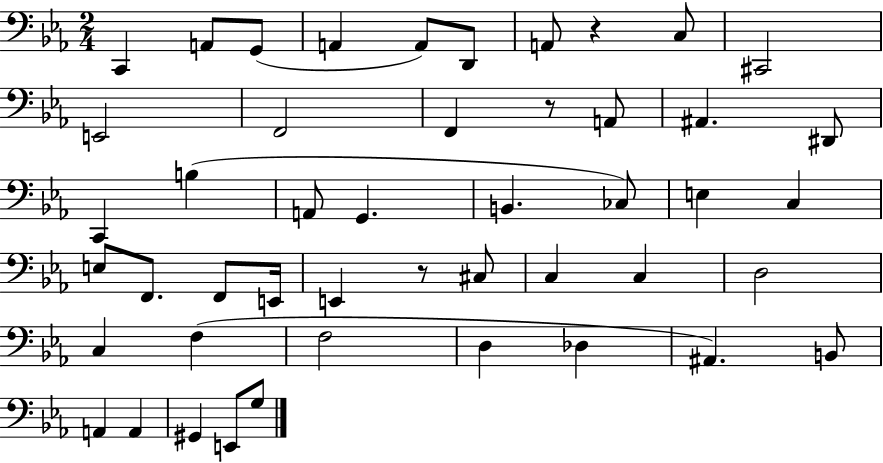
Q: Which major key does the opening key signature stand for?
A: Eb major